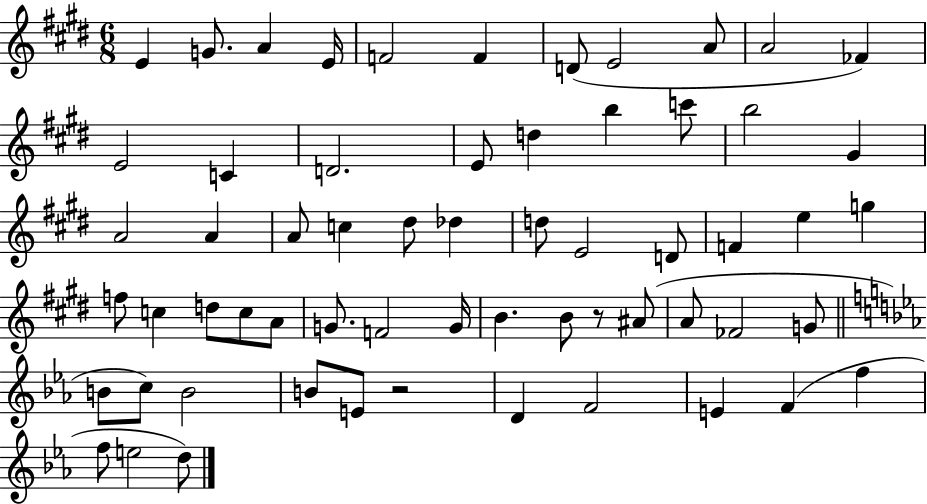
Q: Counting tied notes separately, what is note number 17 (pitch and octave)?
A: B5